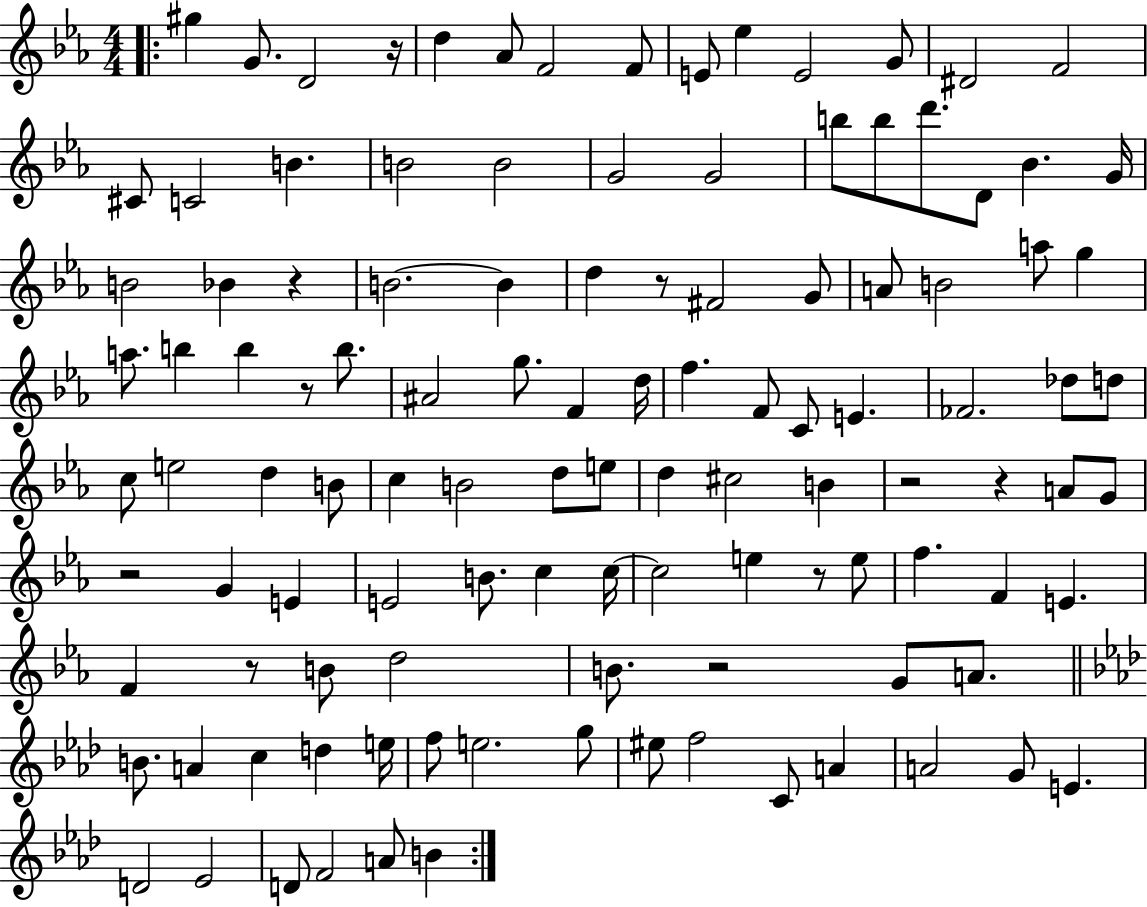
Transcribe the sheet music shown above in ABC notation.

X:1
T:
M:4/4
L:1/8
K:Eb
|: ^g2 =G3/2 D4 z/2 | d2 A F4 F | =E _e2 =E4 G | ^D4 F4 |
^C =C4 =B3 | =B4 =B4 | G4 G4 | =b =b d'3/2 D _B3 G/2 |
=B4 _B2 z2 | =B6- =B2 | d2 z ^F4 G | =A =B4 =a g2 |
=a3/2 =b2 =b2 z =b3/2 | ^A4 g3/2 F2 d/2 | f3 F C =E3 | _F6 _d =d |
c =e4 d2 =B | c2 =B4 d =e | d2 ^c4 =B2 | z4 z2 =A G |
z4 G2 =E2 | =E4 =B3/2 c2 c/2- | c4 =e2 z =e | f3 F2 =E3 |
F2 z =B d4 | =B3/2 z4 G =A3/2 ||
K:Ab
=B3/2 =A2 c2 =d2 =e/2 | f =e6 g | ^e f4 C =A2 | =A4 G =E3 |
=D4 E4 | =D F4 =A =B2 :|